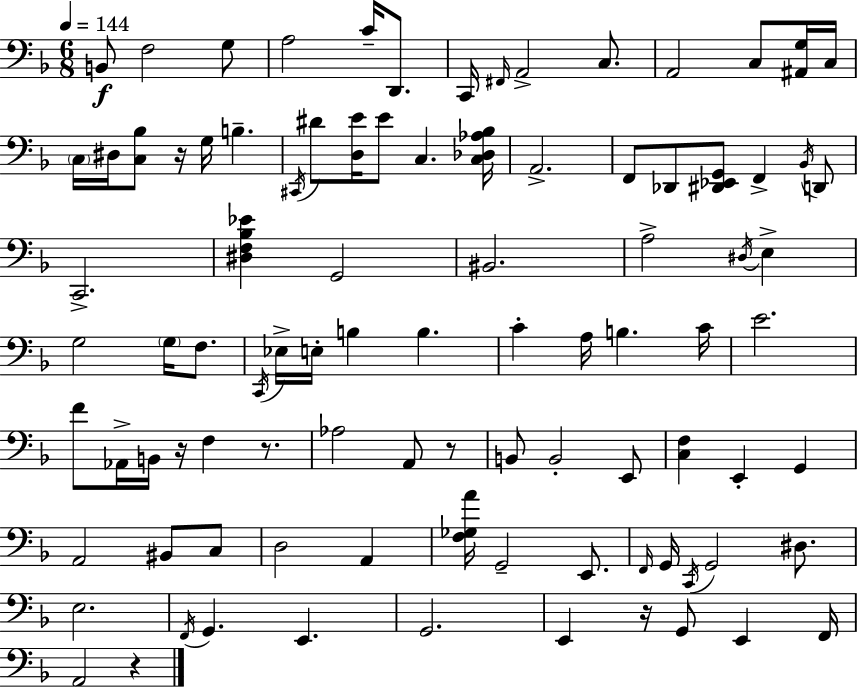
B2/e F3/h G3/e A3/h C4/s D2/e. C2/s {F#2/s} A2/h C3/e. A2/h C3/e [A#2,G3]/s C3/s C3/s D#3/s [C3,Bb3]/e R/s G3/s B3/q. {C#2/s} D#4/e [D3,E4]/s E4/e C3/q. [C3,Db3,Ab3,Bb3]/s A2/h. F2/e Db2/e [D#2,Eb2,G2]/e F2/q {Bb2/s} D2/e C2/h. [D#3,F3,Bb3,Eb4]/q G2/h B#2/h. A3/h {D#3/s} E3/q G3/h G3/s F3/e. {C2/s} Eb3/s E3/s B3/q B3/q. C4/q A3/s B3/q. C4/s E4/h. F4/e Ab2/s B2/s R/s F3/q R/e. Ab3/h A2/e R/e B2/e B2/h E2/e [C3,F3]/q E2/q G2/q A2/h B#2/e C3/e D3/h A2/q [F3,Gb3,A4]/s G2/h E2/e. {F2/s} G2/s {C2/s} G2/h D#3/e. E3/h. {F2/s} G2/q. E2/q. G2/h. E2/q R/s G2/e E2/q F2/s A2/h R/q